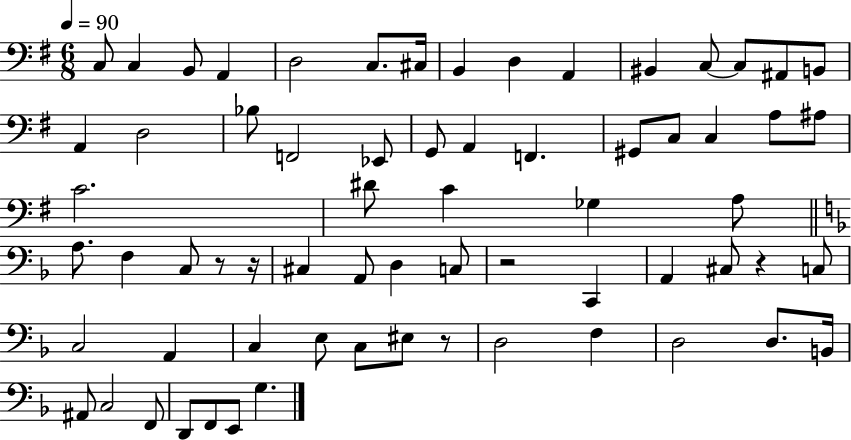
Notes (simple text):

C3/e C3/q B2/e A2/q D3/h C3/e. C#3/s B2/q D3/q A2/q B#2/q C3/e C3/e A#2/e B2/e A2/q D3/h Bb3/e F2/h Eb2/e G2/e A2/q F2/q. G#2/e C3/e C3/q A3/e A#3/e C4/h. D#4/e C4/q Gb3/q A3/e A3/e. F3/q C3/e R/e R/s C#3/q A2/e D3/q C3/e R/h C2/q A2/q C#3/e R/q C3/e C3/h A2/q C3/q E3/e C3/e E#3/e R/e D3/h F3/q D3/h D3/e. B2/s A#2/e C3/h F2/e D2/e F2/e E2/e G3/q.